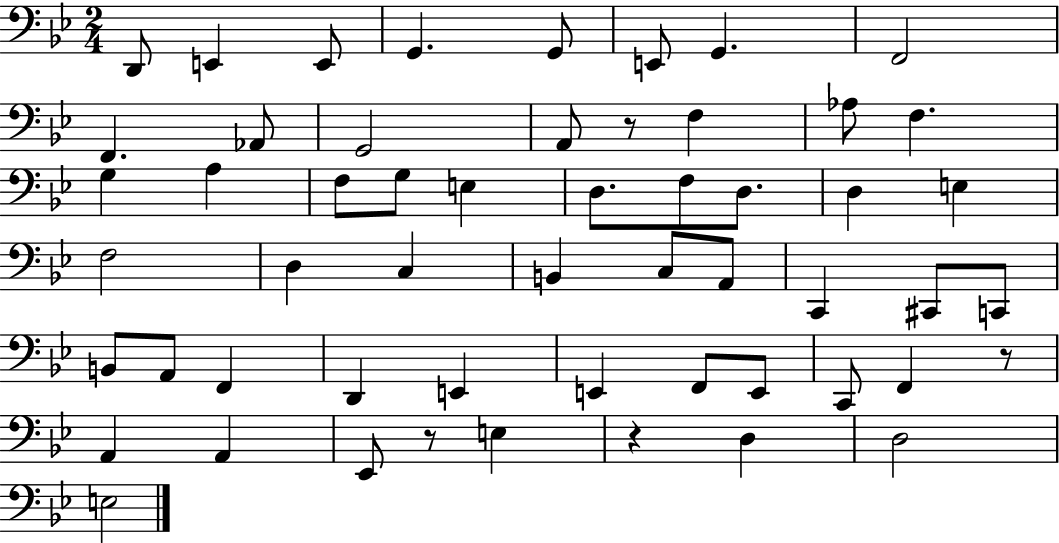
X:1
T:
M:2/4
L:1/8
K:Bb clef=bass
D,, =E,,2 =E,, | G,,3 G,, | =E,, G,,3 | F,,4 |
F,,3 _A,, | G,,4 | A,, z F,2 | _A, F,3 |
G,2 A,2 | F, G, =E,2 | D,3/2 F, D,3/2 | D,2 =E,2 |
F,4 | D,2 C,2 | =B,,2 C, A,, | C,,2 ^C,, =C,, |
=B,, A,, F,,2 | D,,2 =E,,2 | =E,,2 F,, =E,, | C,, F,,2 z |
A,,2 A,,2 | E,, z =E,2 | z2 D,2 | D,4 |
=E,4 |]